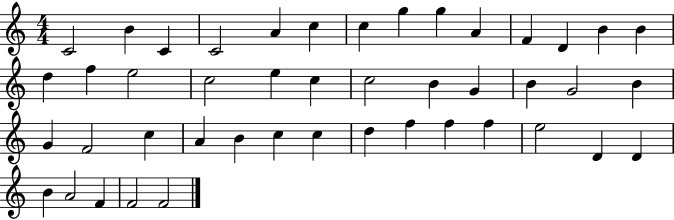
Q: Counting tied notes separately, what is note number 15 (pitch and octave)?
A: D5